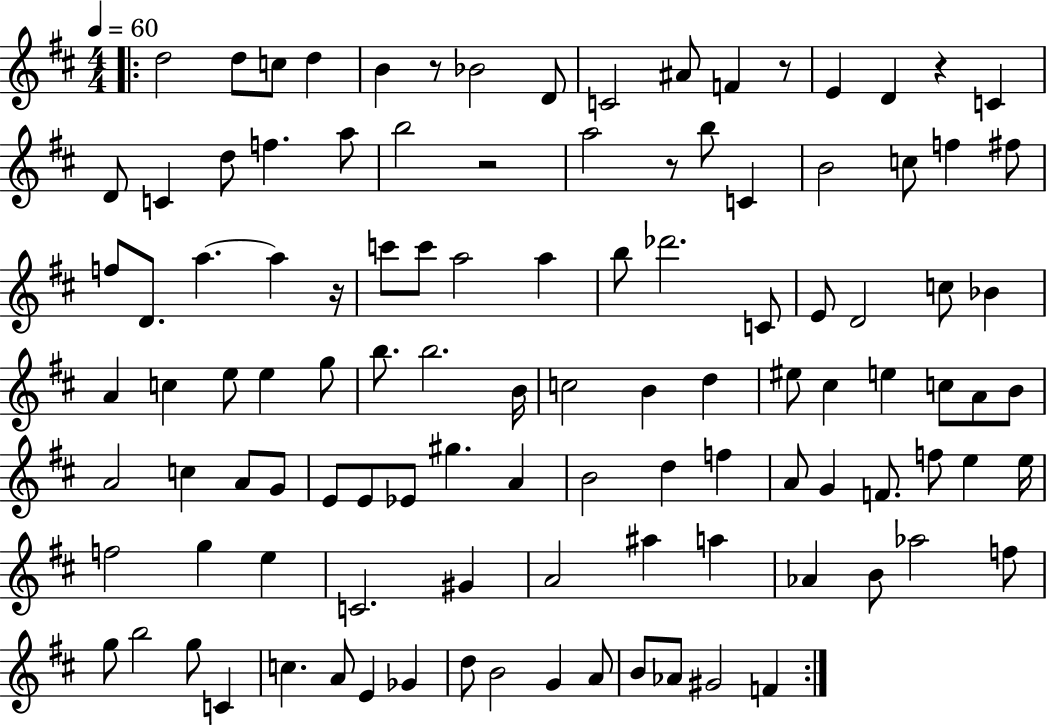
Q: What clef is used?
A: treble